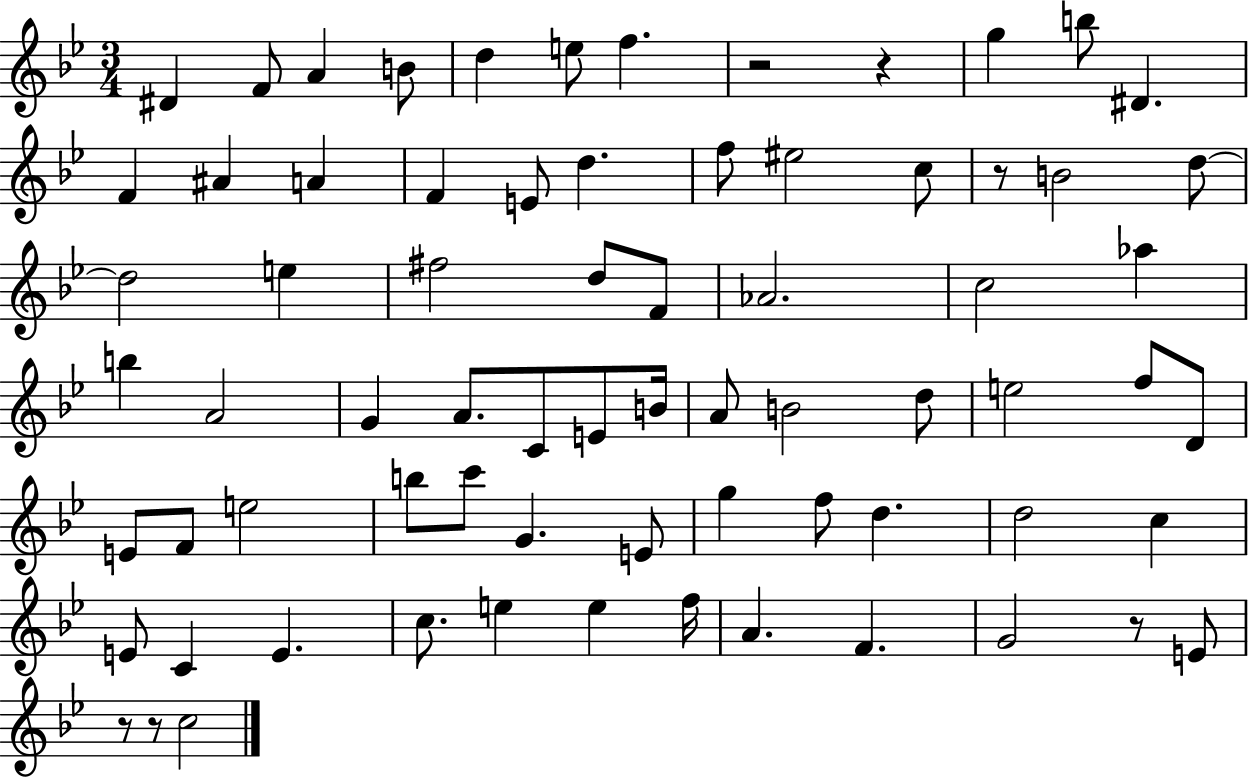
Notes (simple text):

D#4/q F4/e A4/q B4/e D5/q E5/e F5/q. R/h R/q G5/q B5/e D#4/q. F4/q A#4/q A4/q F4/q E4/e D5/q. F5/e E#5/h C5/e R/e B4/h D5/e D5/h E5/q F#5/h D5/e F4/e Ab4/h. C5/h Ab5/q B5/q A4/h G4/q A4/e. C4/e E4/e B4/s A4/e B4/h D5/e E5/h F5/e D4/e E4/e F4/e E5/h B5/e C6/e G4/q. E4/e G5/q F5/e D5/q. D5/h C5/q E4/e C4/q E4/q. C5/e. E5/q E5/q F5/s A4/q. F4/q. G4/h R/e E4/e R/e R/e C5/h